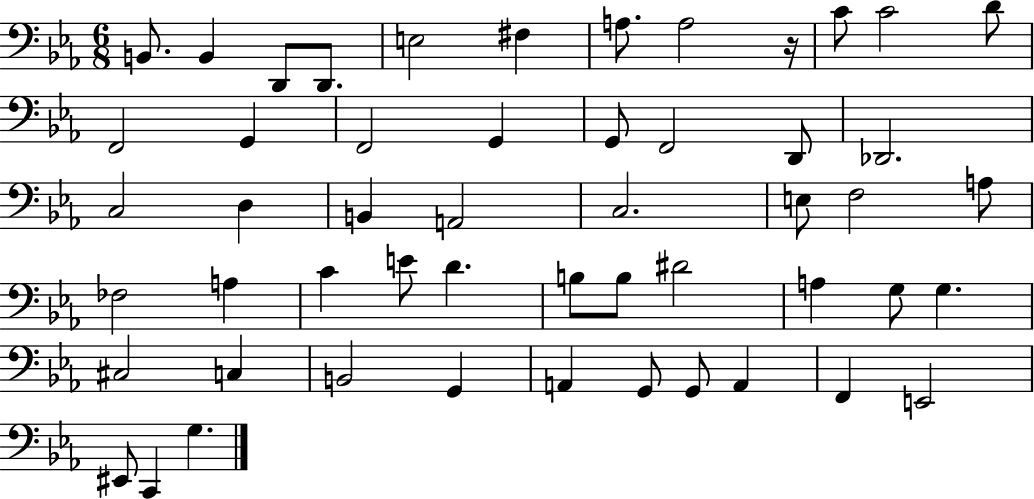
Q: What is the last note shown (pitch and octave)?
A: G3